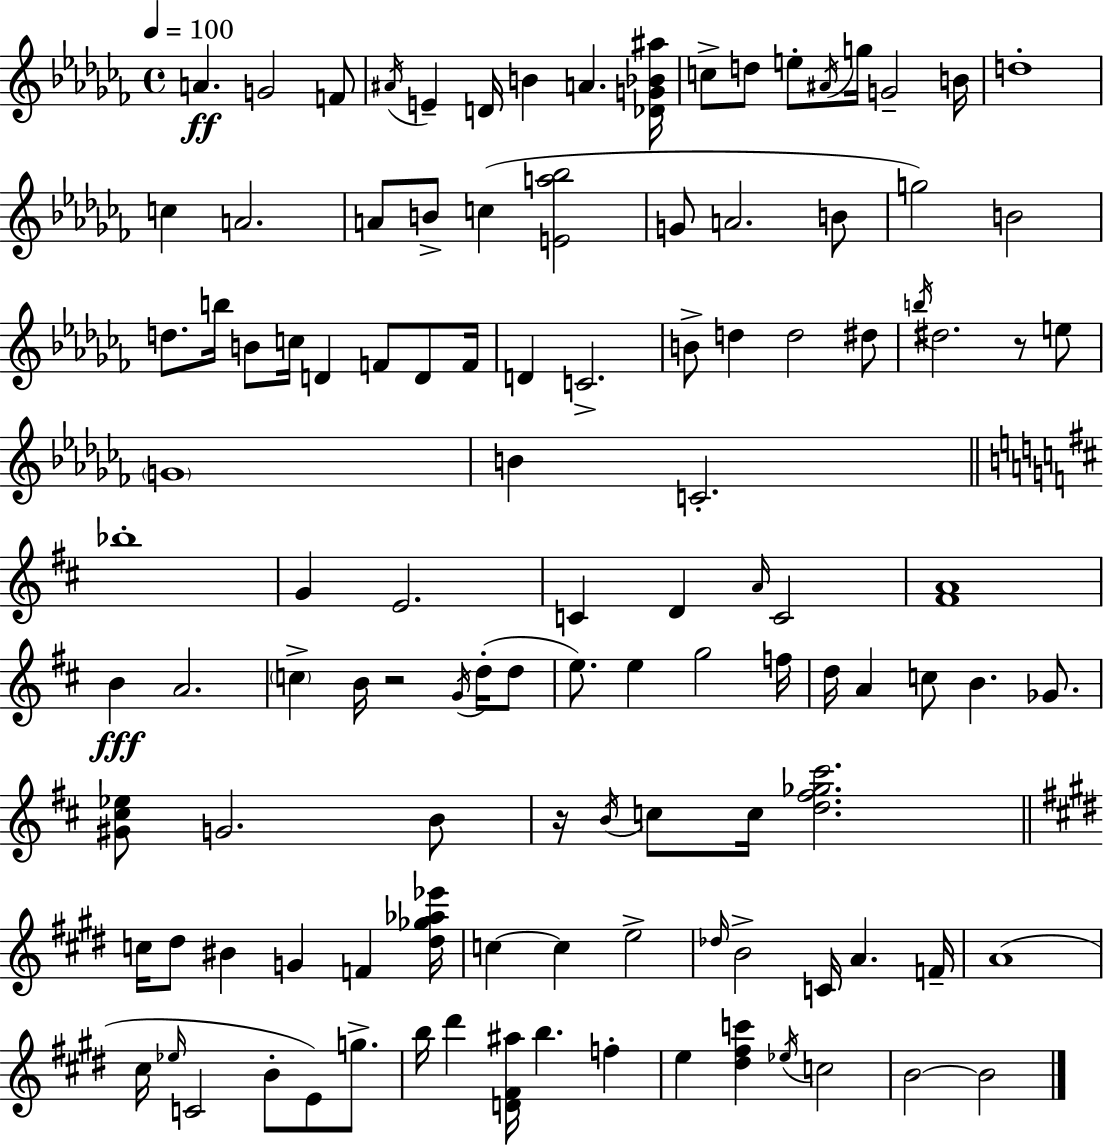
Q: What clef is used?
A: treble